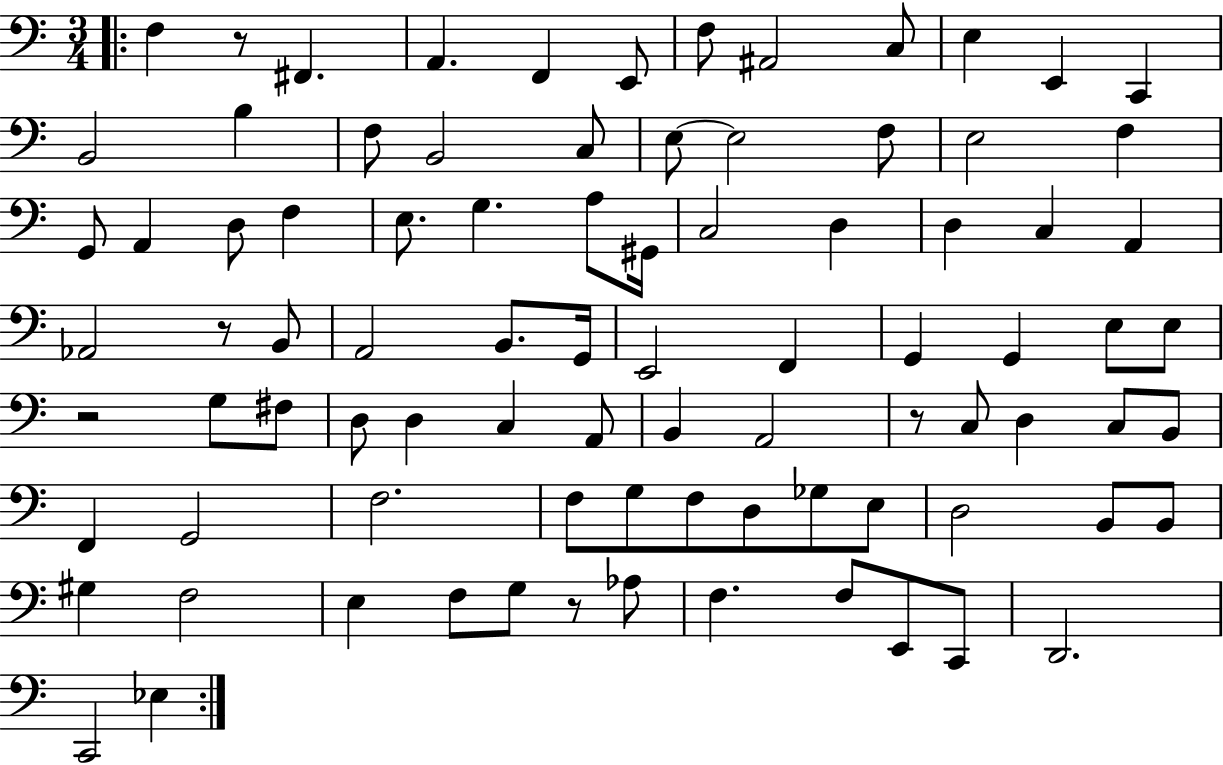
{
  \clef bass
  \numericTimeSignature
  \time 3/4
  \key c \major
  \repeat volta 2 { \bar ".|:" f4 r8 fis,4. | a,4. f,4 e,8 | f8 ais,2 c8 | e4 e,4 c,4 | \break b,2 b4 | f8 b,2 c8 | e8~ e2 f8 | e2 f4 | \break g,8 a,4 d8 f4 | e8. g4. a8 gis,16 | c2 d4 | d4 c4 a,4 | \break aes,2 r8 b,8 | a,2 b,8. g,16 | e,2 f,4 | g,4 g,4 e8 e8 | \break r2 g8 fis8 | d8 d4 c4 a,8 | b,4 a,2 | r8 c8 d4 c8 b,8 | \break f,4 g,2 | f2. | f8 g8 f8 d8 ges8 e8 | d2 b,8 b,8 | \break gis4 f2 | e4 f8 g8 r8 aes8 | f4. f8 e,8 c,8 | d,2. | \break c,2 ees4 | }
}